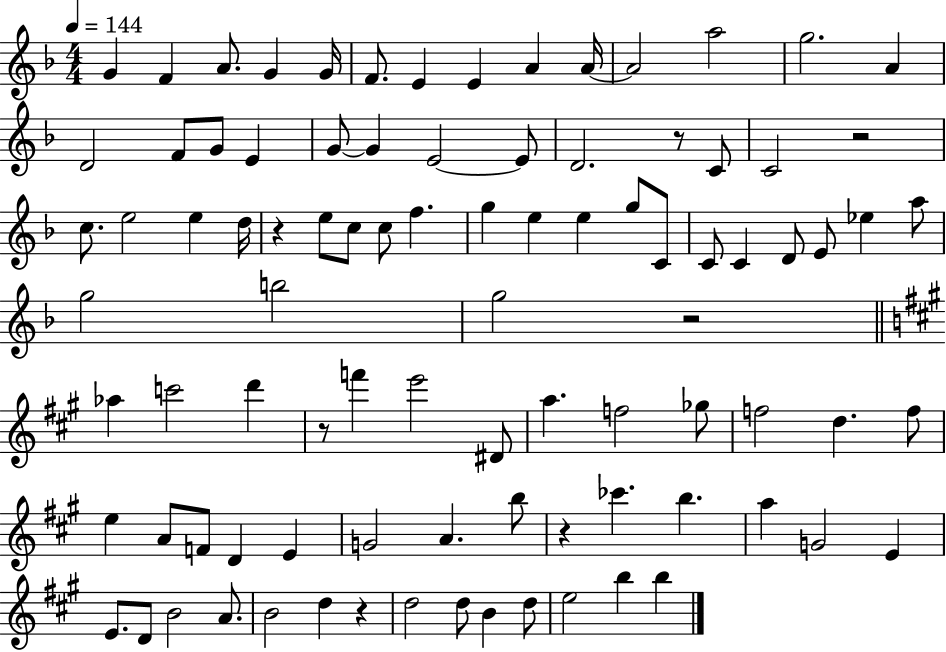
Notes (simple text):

G4/q F4/q A4/e. G4/q G4/s F4/e. E4/q E4/q A4/q A4/s A4/h A5/h G5/h. A4/q D4/h F4/e G4/e E4/q G4/e G4/q E4/h E4/e D4/h. R/e C4/e C4/h R/h C5/e. E5/h E5/q D5/s R/q E5/e C5/e C5/e F5/q. G5/q E5/q E5/q G5/e C4/e C4/e C4/q D4/e E4/e Eb5/q A5/e G5/h B5/h G5/h R/h Ab5/q C6/h D6/q R/e F6/q E6/h D#4/e A5/q. F5/h Gb5/e F5/h D5/q. F5/e E5/q A4/e F4/e D4/q E4/q G4/h A4/q. B5/e R/q Cb6/q. B5/q. A5/q G4/h E4/q E4/e. D4/e B4/h A4/e. B4/h D5/q R/q D5/h D5/e B4/q D5/e E5/h B5/q B5/q